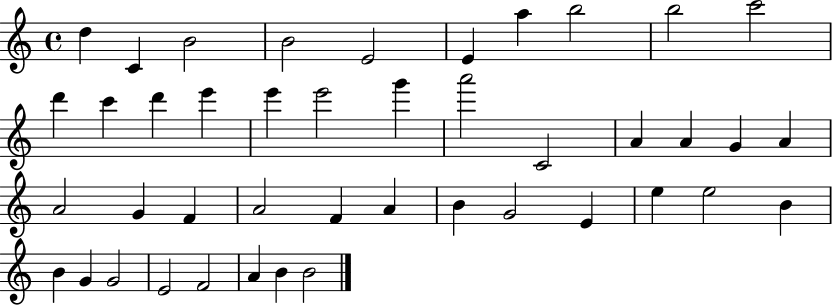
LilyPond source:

{
  \clef treble
  \time 4/4
  \defaultTimeSignature
  \key c \major
  d''4 c'4 b'2 | b'2 e'2 | e'4 a''4 b''2 | b''2 c'''2 | \break d'''4 c'''4 d'''4 e'''4 | e'''4 e'''2 g'''4 | a'''2 c'2 | a'4 a'4 g'4 a'4 | \break a'2 g'4 f'4 | a'2 f'4 a'4 | b'4 g'2 e'4 | e''4 e''2 b'4 | \break b'4 g'4 g'2 | e'2 f'2 | a'4 b'4 b'2 | \bar "|."
}